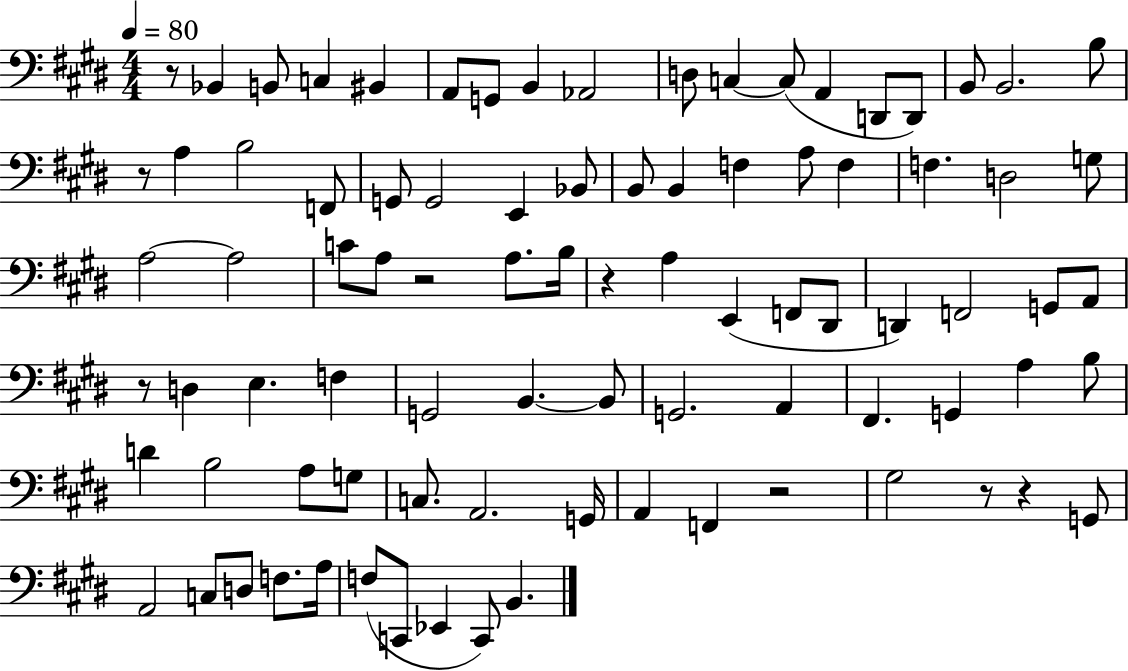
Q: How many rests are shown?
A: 8